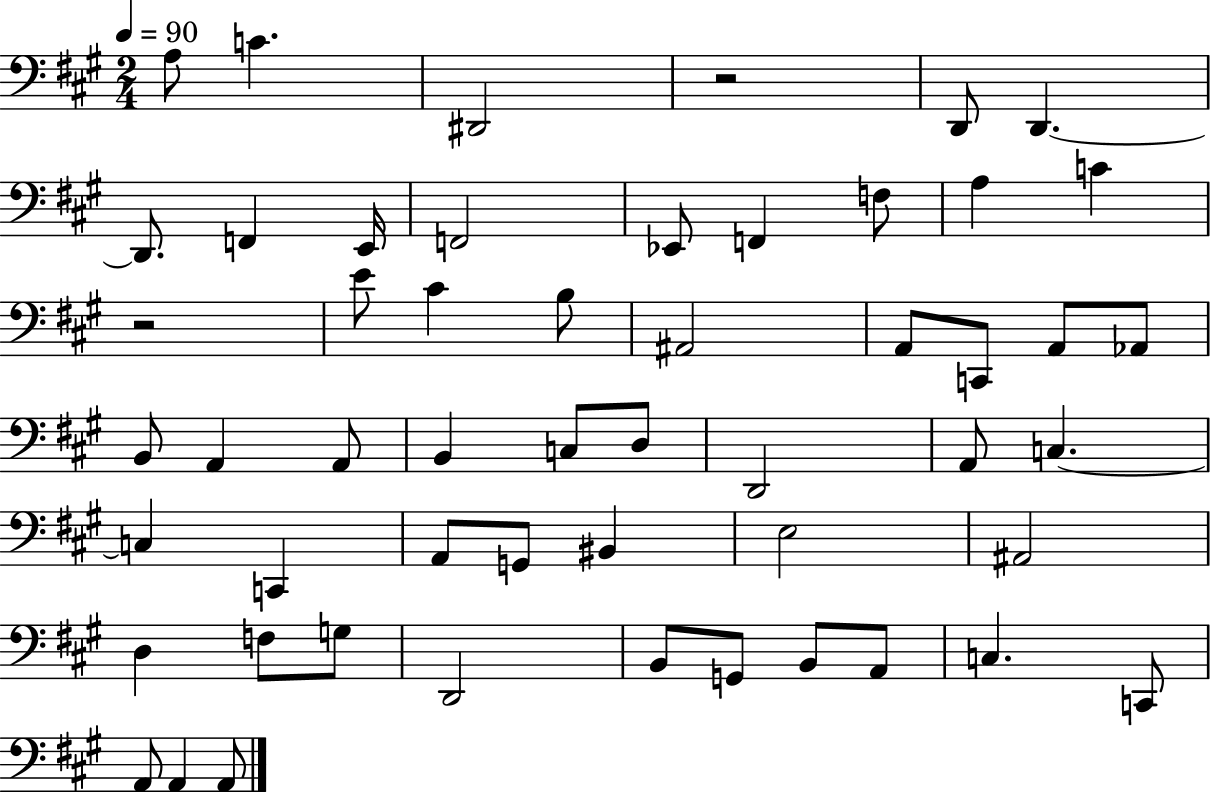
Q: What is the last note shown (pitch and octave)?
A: A2